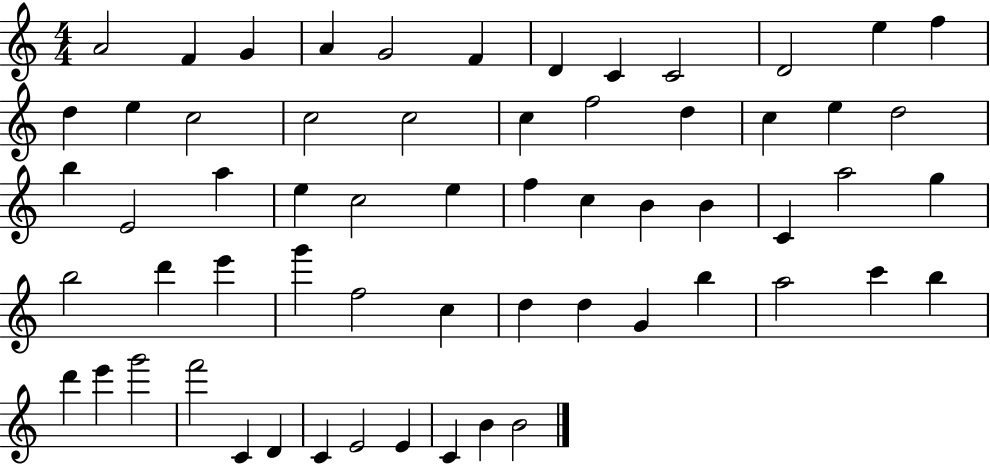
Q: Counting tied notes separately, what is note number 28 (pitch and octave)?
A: C5